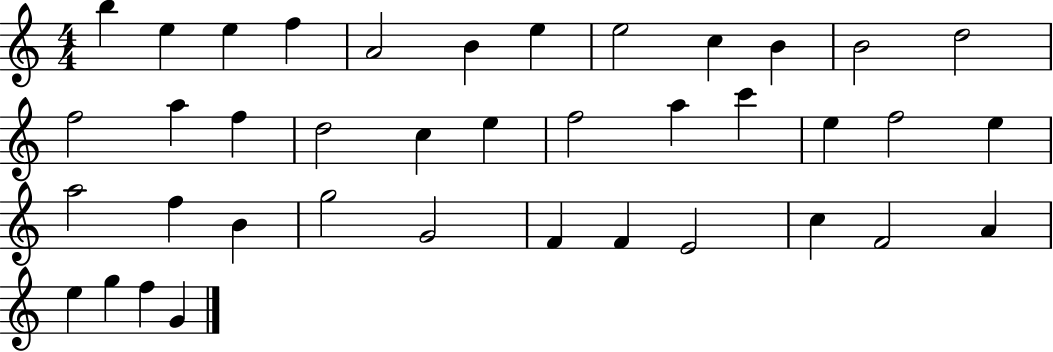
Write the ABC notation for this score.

X:1
T:
M:4/4
L:1/8
K:C
b2 e2 e2 f2 | A4 B2 e2 | e4 c2 B2 | B4 d4 |
f4 a2 f2 | d4 c2 e2 | f4 a2 c'2 | e2 f4 e2 |
a4 f2 B2 | g4 G4 | F2 F2 E4 | c2 F4 A2 |
e2 g2 f2 G2 |]